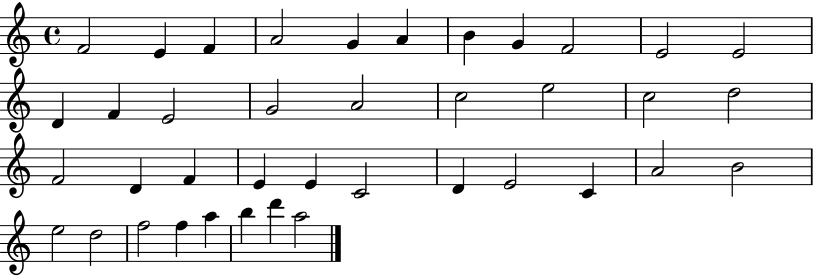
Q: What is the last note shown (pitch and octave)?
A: A5